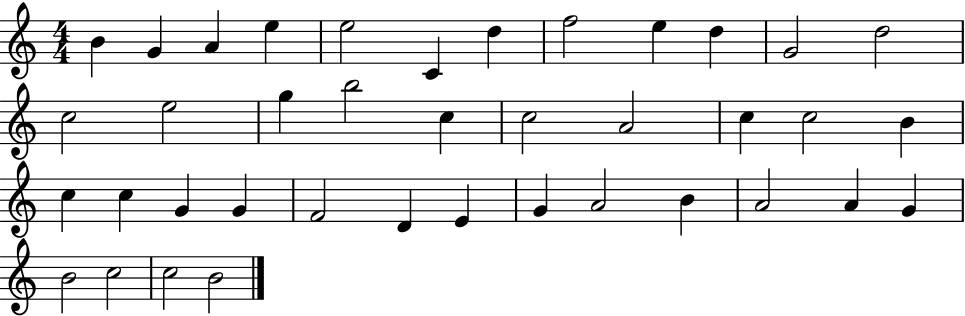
X:1
T:
M:4/4
L:1/8
K:C
B2 G2 A2 e2 | e4 C2 d2 | f4 e2 d2 | G4 d4 |
c4 e4 | g2 b4 c2 | c4 A4 | c2 c4 B2 |
c2 c2 G2 G2 | F4 D2 E2 | G2 A4 B2 | A4 A2 G2 |
B4 c4 | c4 B4 |]